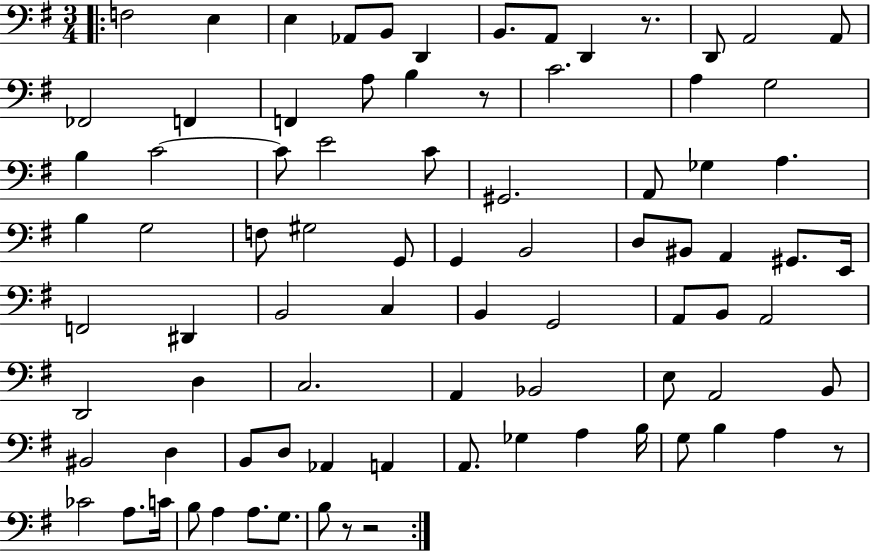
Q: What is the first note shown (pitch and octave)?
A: F3